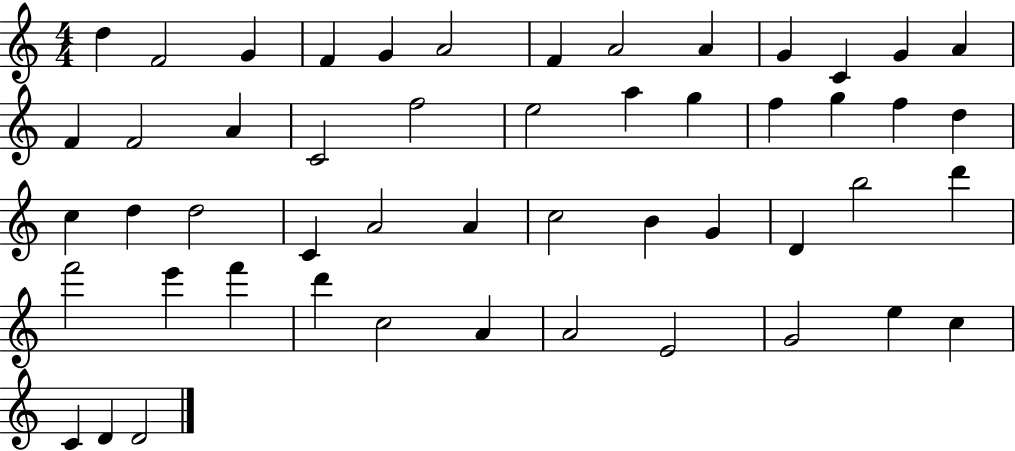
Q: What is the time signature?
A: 4/4